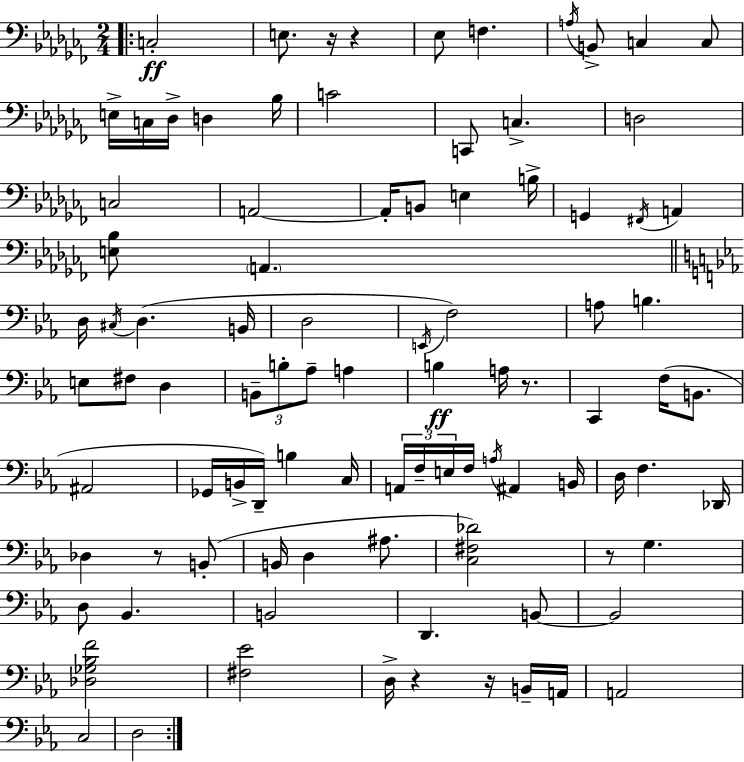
{
  \clef bass
  \numericTimeSignature
  \time 2/4
  \key aes \minor
  \repeat volta 2 { \bar ".|:" c2-.\ff | e8. r16 r4 | ees8 f4. | \acciaccatura { a16 } b,8-> c4 c8 | \break e16-> c16 des16-> d4 bes16 | c'2 | c,8 c4.-> | d2 | \break c2 | a,2~ | a,16-. b,8 e4 b16-> | g,4 \acciaccatura { fis,16 } a,4 | \break <e bes>8 \parenthesize a,4. | \bar "||" \break \key ees \major d16 \acciaccatura { cis16 }( d4. b,16 | d2 | \acciaccatura { e,16 }) f2 | a8 b4. | \break e8 fis8 d4 | \tuplet 3/2 { b,8-- b8-. aes8-- } a4 | b4\ff a16 r8. | c,4 f16( b,8. | \break ais,2 | ges,16 b,16-> d,16--) b4 c16 | \tuplet 3/2 { a,16 f16-- e16 } f16 \acciaccatura { a16 } ais,4 b,16 | d16 f4. des,16 | \break des4 r8 b,8-.( | b,16 d4 ais8. | <c fis des'>2) | r8 g4. | \break d8 bes,4. | b,2 | d,4. b,8~ | b,2 | \break <des ges bes f'>2 | <fis ees'>2 | d16-> r4 r16 b,16-- a,16 | a,2 | \break c2 | d2 | }
}